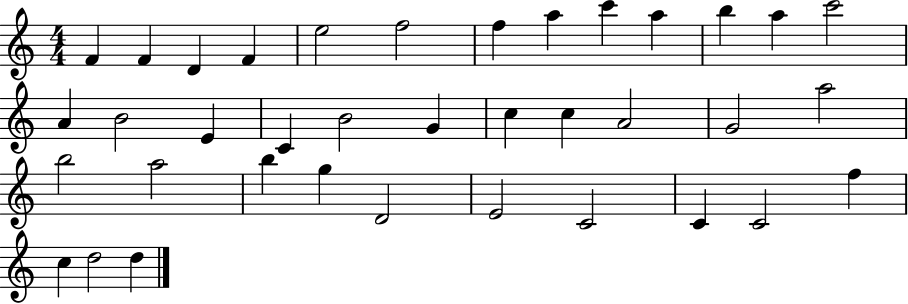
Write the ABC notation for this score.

X:1
T:
M:4/4
L:1/8
K:C
F2 F2 D2 F2 | e4 f4 | f2 a2 c'2 a2 | b2 a2 c'4 |
A2 B4 E2 | C2 B4 G2 | c2 c2 A4 | G4 a4 |
b4 a4 | b2 g2 D4 | E4 C4 | C2 C4 f2 |
c2 d4 d2 |]